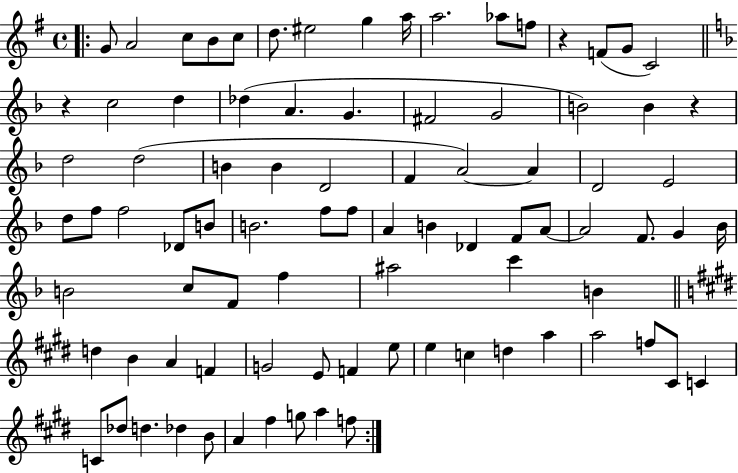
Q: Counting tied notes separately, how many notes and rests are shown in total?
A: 87